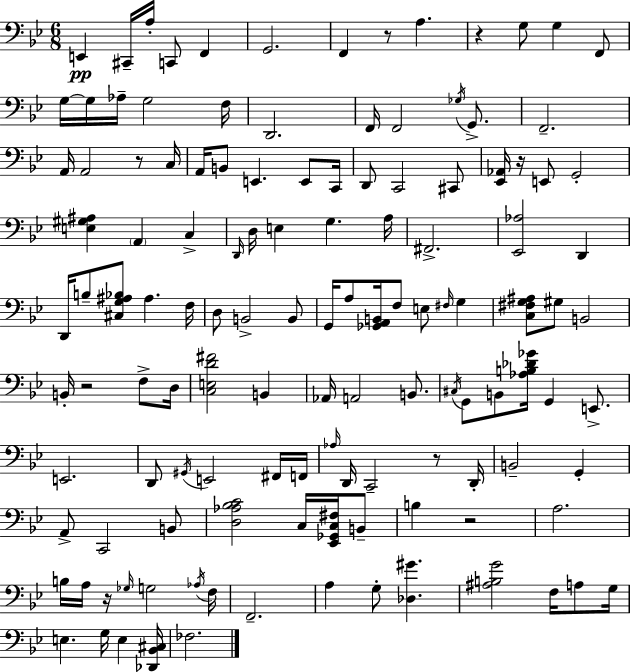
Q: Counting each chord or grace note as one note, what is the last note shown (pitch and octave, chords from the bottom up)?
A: Fb3